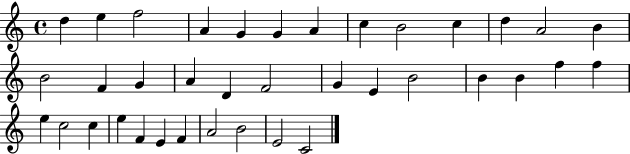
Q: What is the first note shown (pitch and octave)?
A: D5